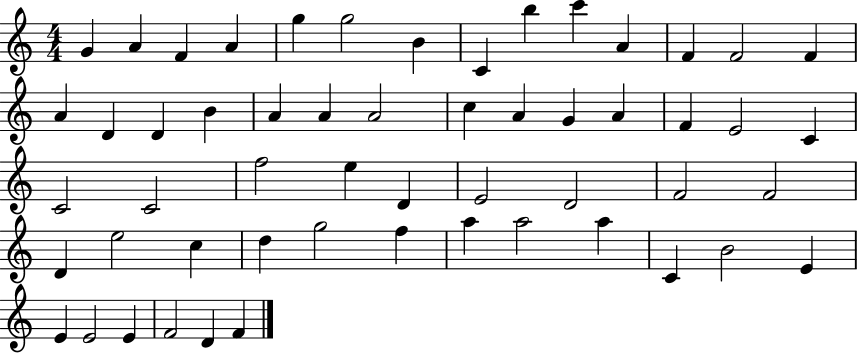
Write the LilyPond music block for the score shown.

{
  \clef treble
  \numericTimeSignature
  \time 4/4
  \key c \major
  g'4 a'4 f'4 a'4 | g''4 g''2 b'4 | c'4 b''4 c'''4 a'4 | f'4 f'2 f'4 | \break a'4 d'4 d'4 b'4 | a'4 a'4 a'2 | c''4 a'4 g'4 a'4 | f'4 e'2 c'4 | \break c'2 c'2 | f''2 e''4 d'4 | e'2 d'2 | f'2 f'2 | \break d'4 e''2 c''4 | d''4 g''2 f''4 | a''4 a''2 a''4 | c'4 b'2 e'4 | \break e'4 e'2 e'4 | f'2 d'4 f'4 | \bar "|."
}